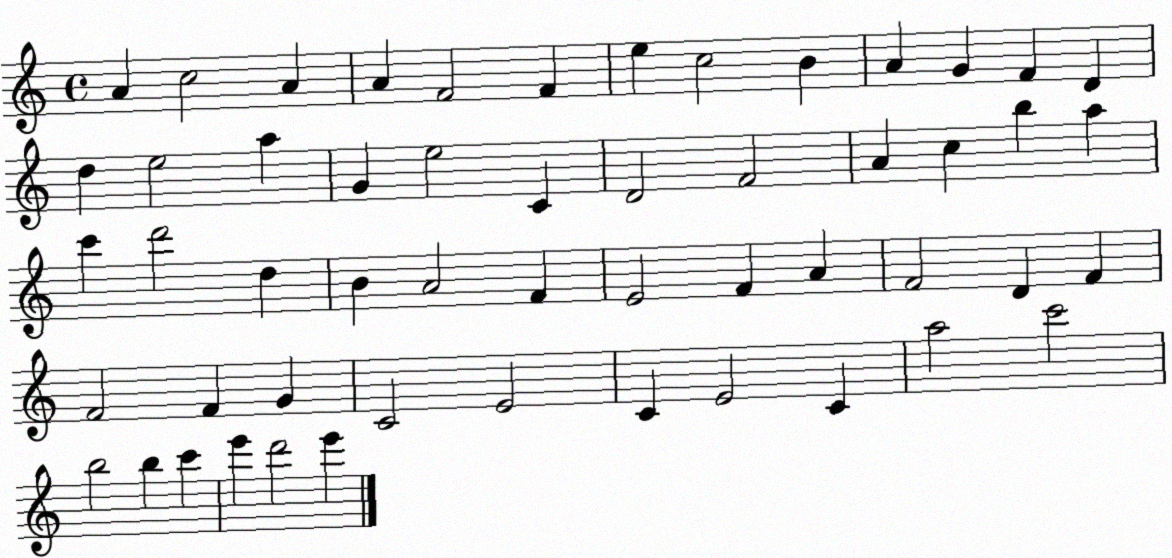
X:1
T:
M:C
L:1/8
K:C
A2 c4 A2 | A2 F4 F2 | e2 c4 B2 | A2 G2 F2 D2 |
d2 e4 a2 | G2 e4 C2 | D4 F4 | A2 c2 b2 a2 |
c'2 d'4 d2 | B2 A4 F2 | E4 F2 A2 | F4 D2 F2 |
F4 F2 G2 | C4 E4 | C2 E4 C2 | a4 c'4 |
b4 b2 c'2 | e'2 d'4 e'2 |]